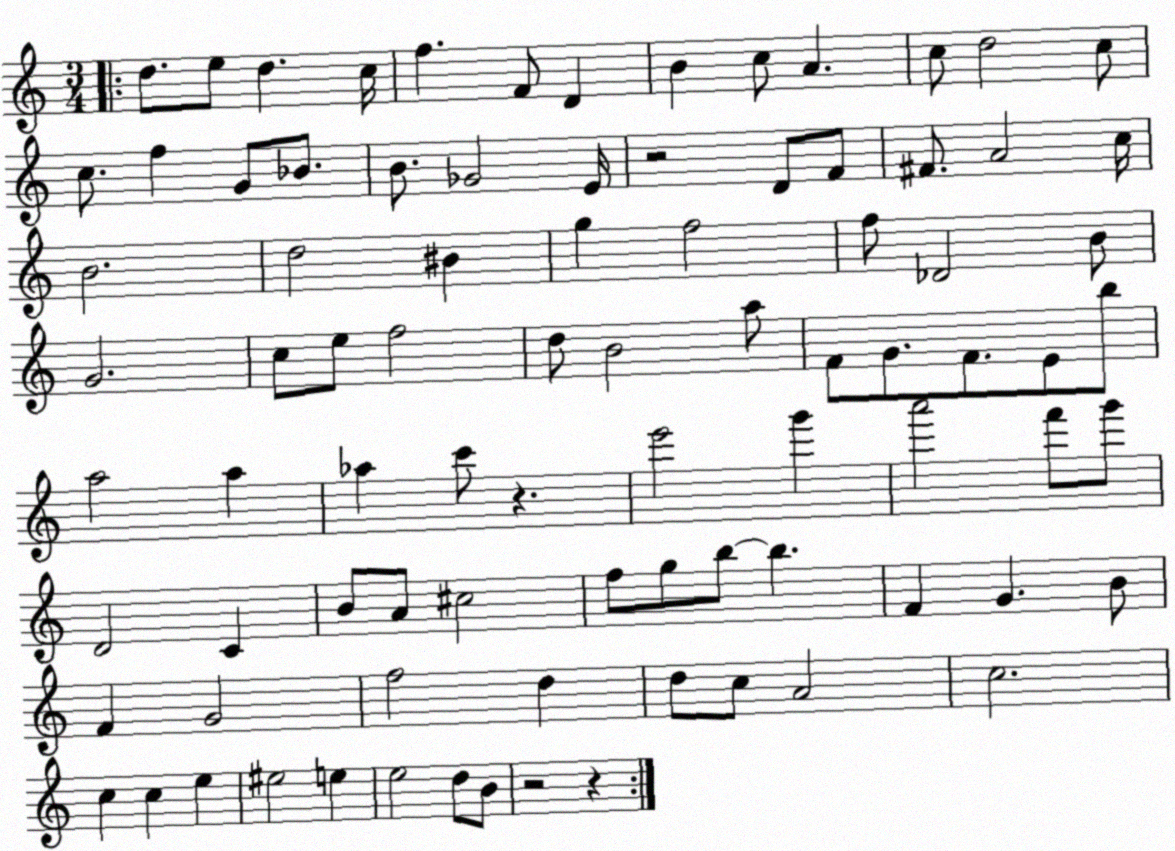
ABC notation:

X:1
T:
M:3/4
L:1/8
K:C
|: d3/2 e d3 c/2 | f3 F D2 | B2 c A3 | c d4 c |
c3/2 f2 G _B3/2 | B3/2 _G4 E/2 | z4 D F | ^F3/2 A4 c/2 |
B6 | d4 ^B2 | g2 f4 | f _D4 B |
G6 | c e f4 | d B4 a | F G3/2 F3/2 E b |
a4 a2 | _a2 c' z3 | e'4 g'2 | a'4 f' g' |
D4 C2 | B A ^c4 | f g b- b3 | F2 G3 B |
F2 G4 | f4 d2 | d c A4 | c6 |
c2 c2 e2 | ^e4 =e2 | e4 d B | z4 z2 :|